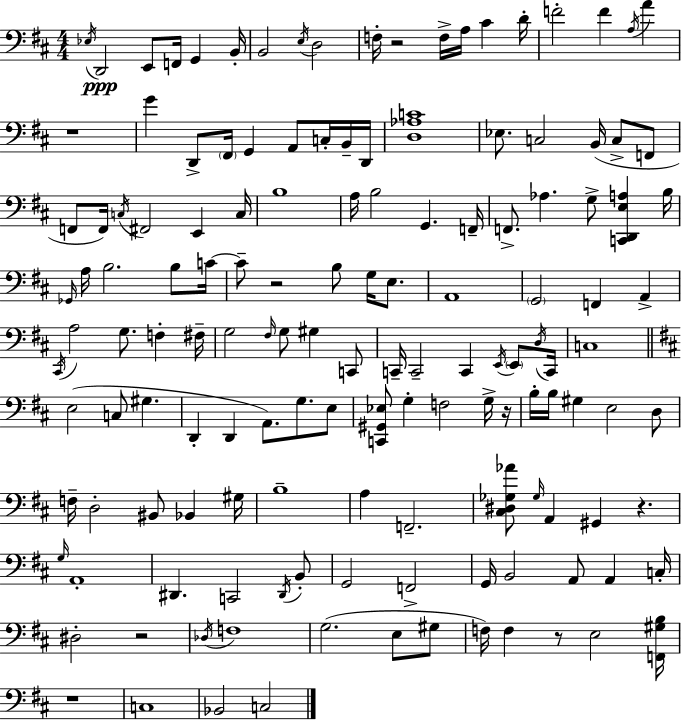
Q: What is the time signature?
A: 4/4